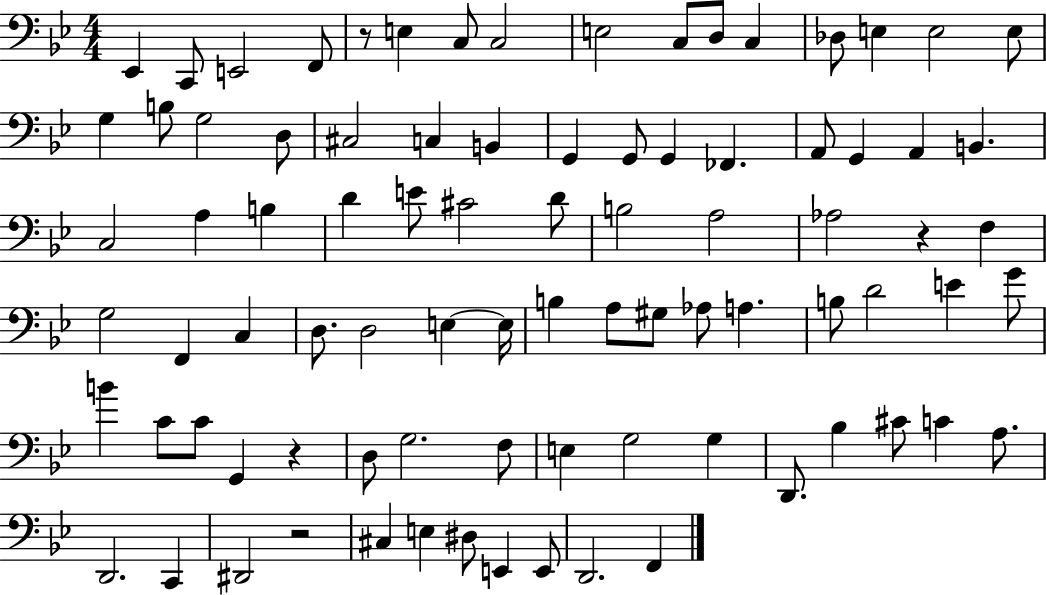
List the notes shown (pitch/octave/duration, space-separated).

Eb2/q C2/e E2/h F2/e R/e E3/q C3/e C3/h E3/h C3/e D3/e C3/q Db3/e E3/q E3/h E3/e G3/q B3/e G3/h D3/e C#3/h C3/q B2/q G2/q G2/e G2/q Fb2/q. A2/e G2/q A2/q B2/q. C3/h A3/q B3/q D4/q E4/e C#4/h D4/e B3/h A3/h Ab3/h R/q F3/q G3/h F2/q C3/q D3/e. D3/h E3/q E3/s B3/q A3/e G#3/e Ab3/e A3/q. B3/e D4/h E4/q G4/e B4/q C4/e C4/e G2/q R/q D3/e G3/h. F3/e E3/q G3/h G3/q D2/e. Bb3/q C#4/e C4/q A3/e. D2/h. C2/q D#2/h R/h C#3/q E3/q D#3/e E2/q E2/e D2/h. F2/q